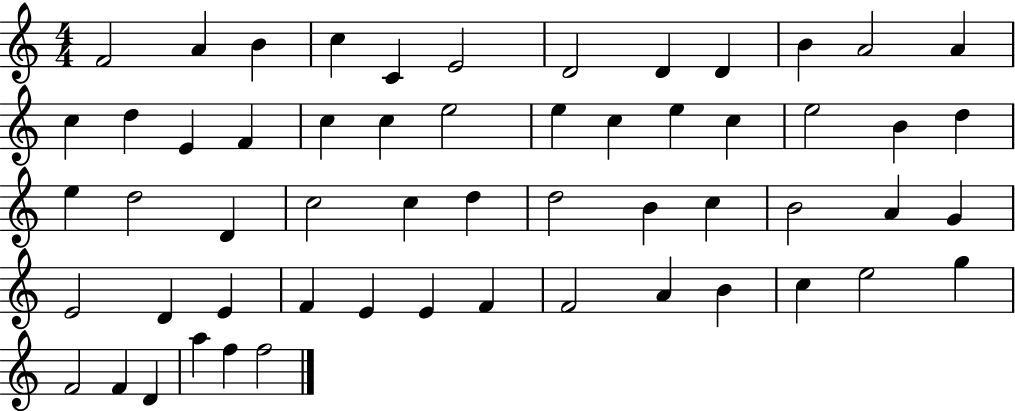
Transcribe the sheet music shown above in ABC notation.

X:1
T:
M:4/4
L:1/8
K:C
F4 A2 B2 | c2 C2 E4 | D4 D2 D2 | B2 A4 A2 |
c2 d2 E2 F2 | c2 c2 e4 | e2 c2 e2 c2 | e4 B2 d2 |
e2 d4 D2 | c4 c2 d2 | d4 B2 c2 | B4 A2 G2 |
E4 D2 E2 | F2 E2 E2 F2 | F4 A2 B2 | c2 e4 g2 |
F4 F2 D2 | a2 f2 f4 |]